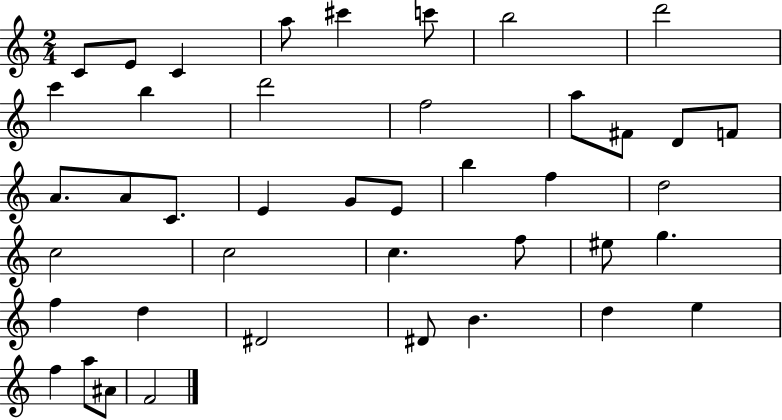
X:1
T:
M:2/4
L:1/8
K:C
C E C2 | a ^c'2 =c' | b4 | d'4 |
c'2 b2 | d'4 | f4 | a ^F D =F |
A3/2 A C3/2 | E2 G E | b2 f2 | d4 |
c4 | c4 | c3 f | ^e g3 |
f2 d2 | ^D4 | ^D B3 | d2 e2 |
f2 a ^A | F4 |]